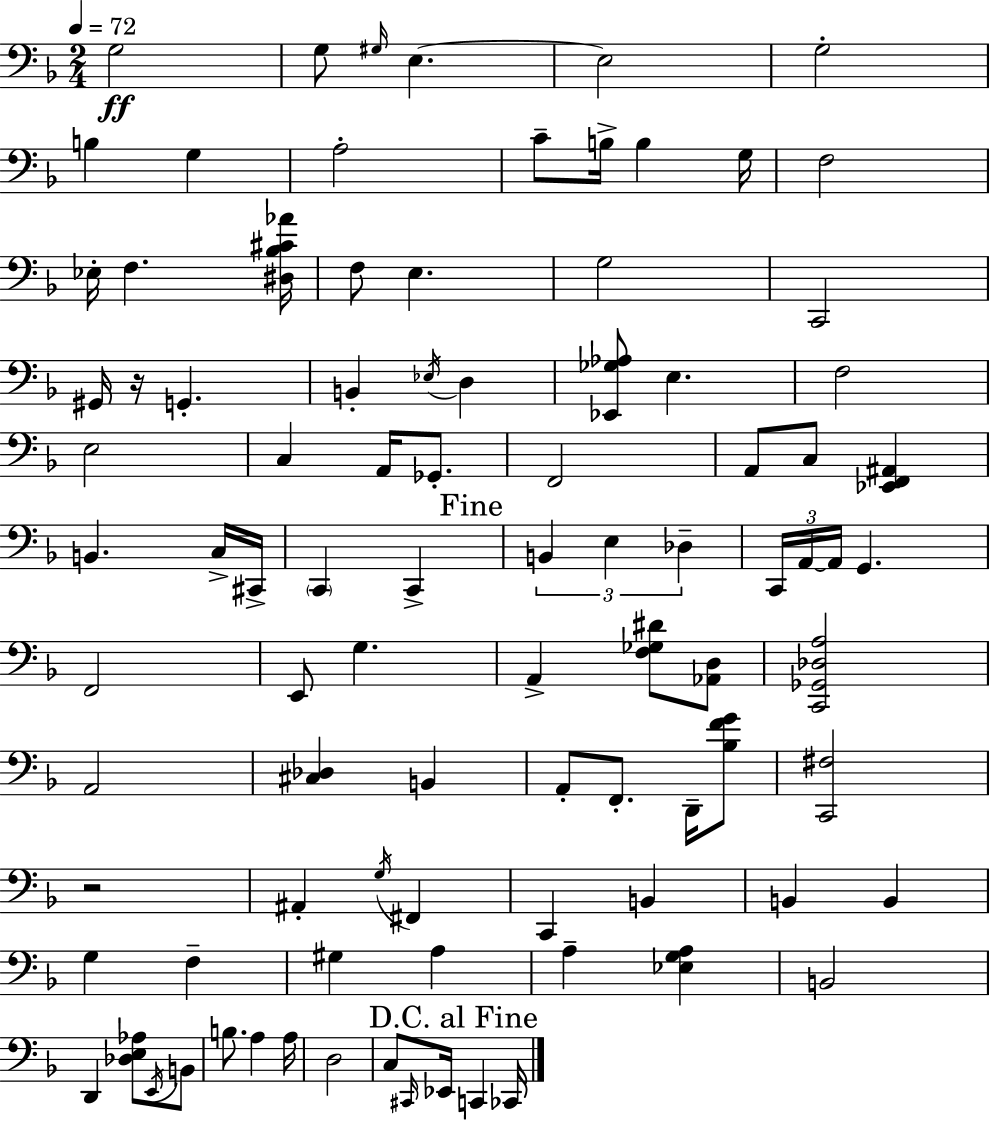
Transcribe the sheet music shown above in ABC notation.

X:1
T:
M:2/4
L:1/8
Q:1/4=72
K:F clef=bass
!ff!G,4 | G, {^G,/2} E,3- | E,4 | .G,4 |
=B,2 G,2 | .A,4 | !tenuto!C !accent!=B,/2 =B,2 G,/2 | F,4 |
._E,/2 F,3 [^D,B,^C_A]/2 | F, E,3 | G,4 | C,,4 |
^G,,/2 z/2 .=G,,3 | .=B,,2 {/_E,/2} D,2 | [_E,,_G,_A,] =E,3 | F,4 |
E,4 | C,2 A,,/2 ._G,,3/2 | F,,4 | A,, C, [_E,,F,,^A,,]2 |
=B,,3 !accent!C,/2 !accent!^C,,/2 | C,,2 !accent!C,,2 "^Fine"| (3=B,,2 E,2 !tenuto!_D,2 | (3C,,/2 A,,/2- A,,/2 G,,3 |
F,,4 | E,, G,3 | !accent!A,,2 [F,_G,^D] [_A,,=D,] | [C,,_G,,_D,A,]4 |
A,,4 | [^C,_D,]2 =B,,2 | .A,, .F,,3/2 !tenuto!D,,/2 [B,FG] | [C,,^F,]4 |
z4 | .^A,,2 {/G,/2} ^F,,2 | C,,2 =B,,2 | =B,,2 =B,,2 |
G,2 !tenuto!F,2 | ^G,2 A,2 | !tenuto!A,2 [_E,G,A,]2 | =B,,4 |
D,,2 [_D,E,_A,] {/E,,/2} =B,, | =B,3/2 A,2 A,/2 | D,4 | C, {^C,,/2} _E,,/2 =C,,2 _C,,/2 "^D.C. al Fine"|]